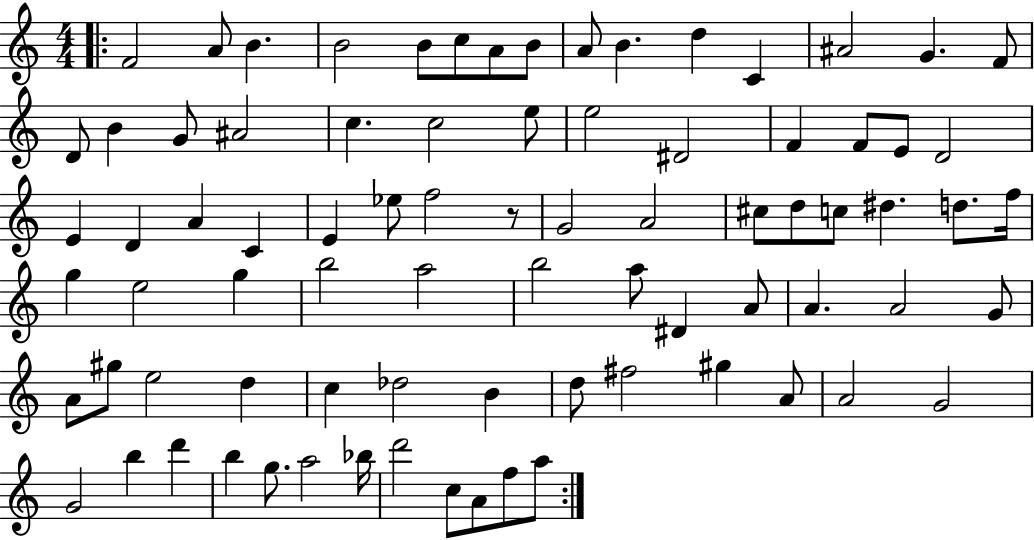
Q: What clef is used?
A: treble